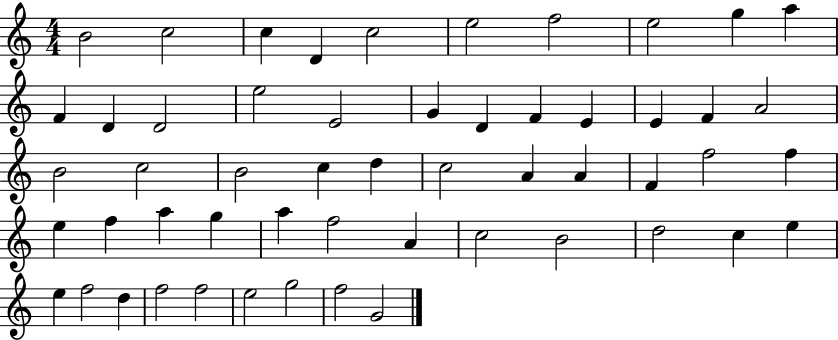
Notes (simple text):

B4/h C5/h C5/q D4/q C5/h E5/h F5/h E5/h G5/q A5/q F4/q D4/q D4/h E5/h E4/h G4/q D4/q F4/q E4/q E4/q F4/q A4/h B4/h C5/h B4/h C5/q D5/q C5/h A4/q A4/q F4/q F5/h F5/q E5/q F5/q A5/q G5/q A5/q F5/h A4/q C5/h B4/h D5/h C5/q E5/q E5/q F5/h D5/q F5/h F5/h E5/h G5/h F5/h G4/h